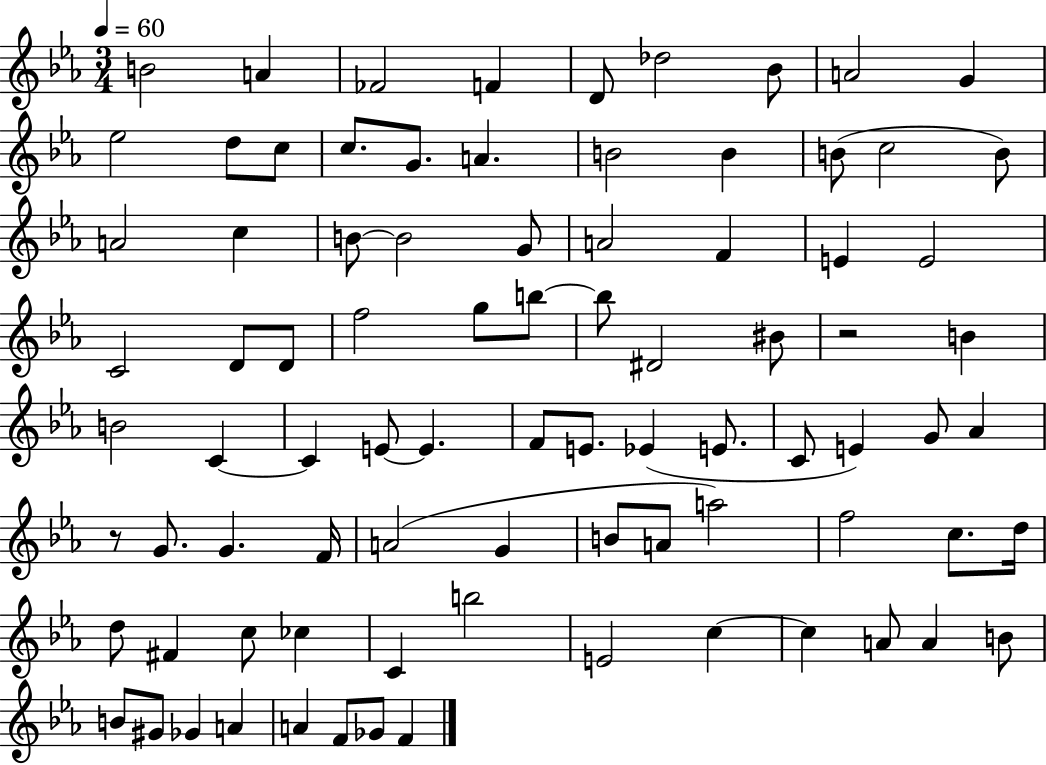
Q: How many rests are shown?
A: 2